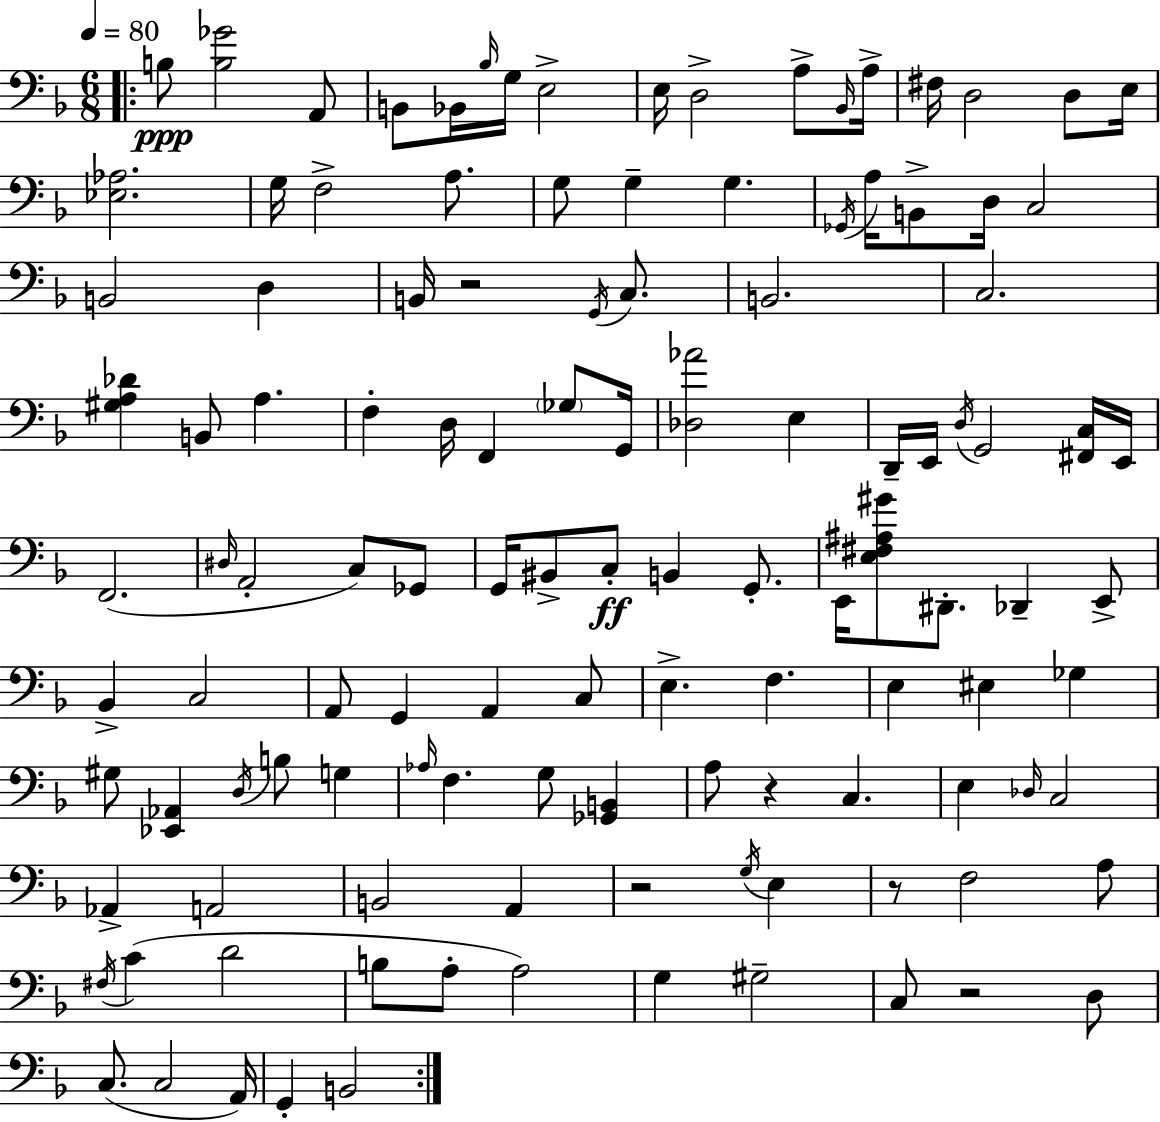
{
  \clef bass
  \numericTimeSignature
  \time 6/8
  \key f \major
  \tempo 4 = 80
  \repeat volta 2 { \bar ".|:" b8\ppp <b ges'>2 a,8 | b,8 bes,16 \grace { bes16 } g16 e2-> | e16 d2-> a8-> \grace { bes,16 } a16-> | fis16 d2 d8 e16 | \break <ees aes>2. | g16 f2-> a8. | g8 g4-- g4. | \acciaccatura { ges,16 } a16 b,8-> d16 c2 | \break b,2 d4 | b,16 r2 \acciaccatura { g,16 } c8. | b,2. | c2. | \break <gis a des'>4 b,8 a4. | f4-. d16 f,4 \parenthesize ges8 g,16 | <des aes'>2 e4 | d,16-- e,16 \acciaccatura { d16 } g,2 <fis, c>16 e,16 | \break f,2.( | \grace { dis16 } a,2-. c8) ges,8 | g,16 bis,8-> c8-.\ff b,4 g,8.-. | e,16 <e fis ais gis'>8 dis,8.-. des,4-- e,8-> | \break bes,4-> c2 | a,8 g,4 a,4 c8 | e4.-> f4. | e4 eis4 ges4 | \break gis8 <ees, aes,>4 \acciaccatura { d16 } b8 g4 | \grace { aes16 } f4. g8 <ges, b,>4 | a8 r4 c4. | e4 \grace { des16 } c2 | \break aes,4-> a,2 | b,2 a,4 | r2 \acciaccatura { g16 } e4 | r8 f2 a8 | \break \acciaccatura { fis16 } c'4( d'2 | b8 a8-. a2) | g4 gis2-- | c8 r2 d8 | \break c8.( c2 a,16) | g,4-. b,2 | }
}